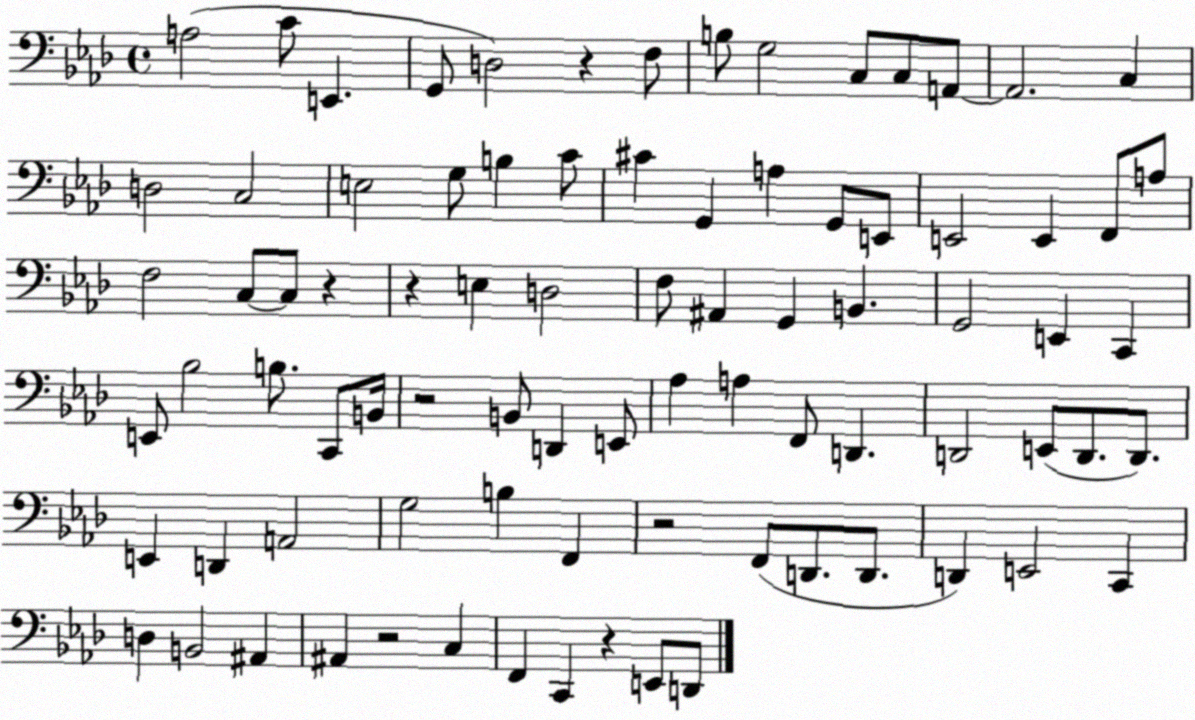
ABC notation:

X:1
T:
M:C
L:1/8
K:Ab clef=bass
(=A,4 C =E,,3 | G,, =D,4) z2 F, | =B, G,4 C, C, =A,,- | =A,,6 C,2 |
=D,4 C,4 | =E,4 G, =B,2 C | ^C2 G,,2 =A,2 G,, =E,, | =E,,4 =E,,2 F,, =A, |
F,4 C,- C, z2 | z2 =E,2 =D,4 | F, ^A,,2 G,,2 =B,,3 | G,,4 =E,,2 C,,2 |
=E,, B,4 =B,3/2 C,, =B,,/2 | z4 =B,, =D,,2 =E,, | A,2 =A,2 F,, =D,,3 | =D,,4 (=E,, =D,,3/2 =D,,3/2) |
=E,,2 =D,,2 =A,,4 | G,4 =B,2 F,,2 | z4 (F,, =D,,3/2 =D,,3/2 | =D,,2) =E,,4 C,,2 |
=D,2 =B,,4 ^A,,2 | ^A,,2 z4 C,2 | F,,2 C,,2 z2 =E,, =D,, |]